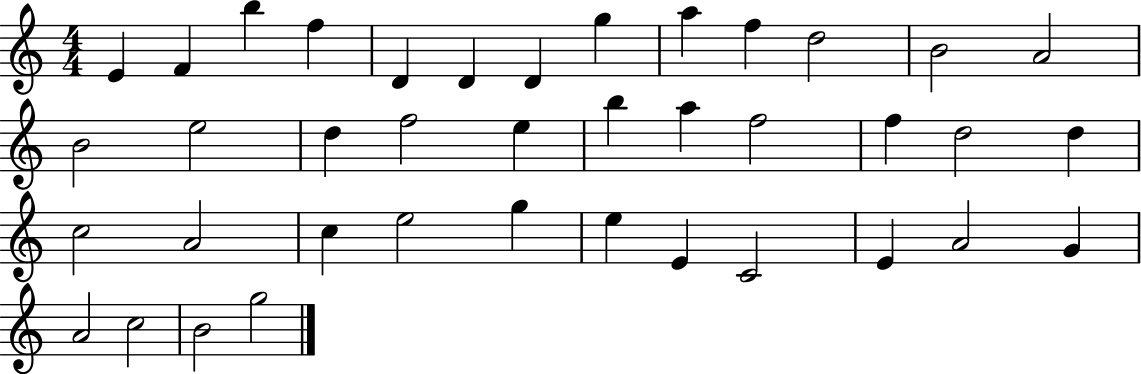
{
  \clef treble
  \numericTimeSignature
  \time 4/4
  \key c \major
  e'4 f'4 b''4 f''4 | d'4 d'4 d'4 g''4 | a''4 f''4 d''2 | b'2 a'2 | \break b'2 e''2 | d''4 f''2 e''4 | b''4 a''4 f''2 | f''4 d''2 d''4 | \break c''2 a'2 | c''4 e''2 g''4 | e''4 e'4 c'2 | e'4 a'2 g'4 | \break a'2 c''2 | b'2 g''2 | \bar "|."
}